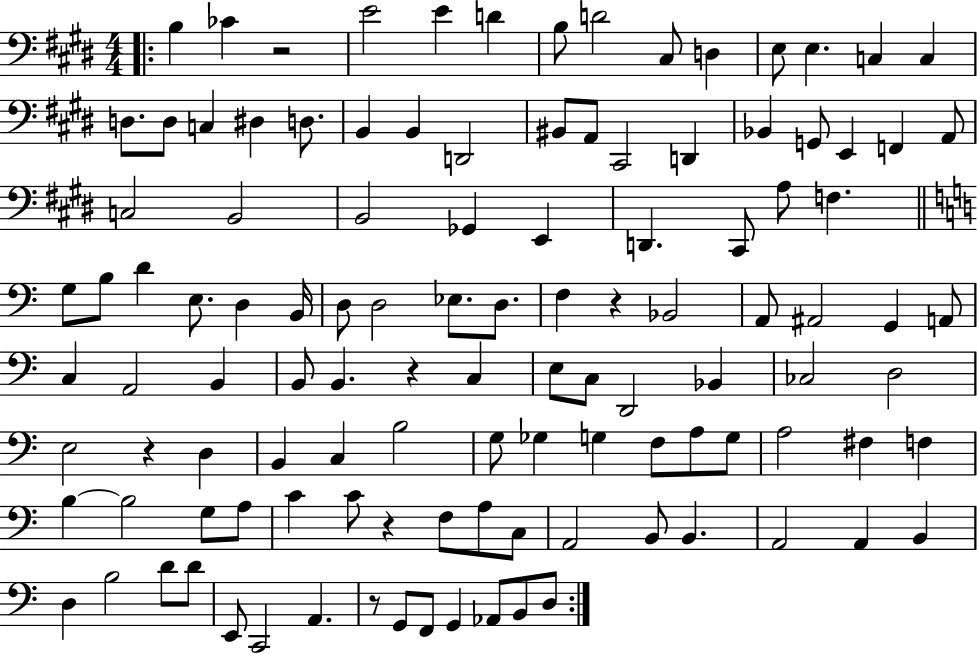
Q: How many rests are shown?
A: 6